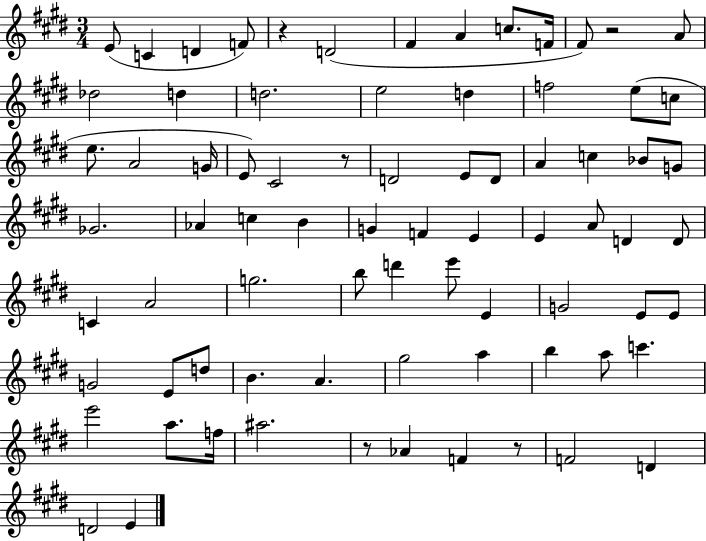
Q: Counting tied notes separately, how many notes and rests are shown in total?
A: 77